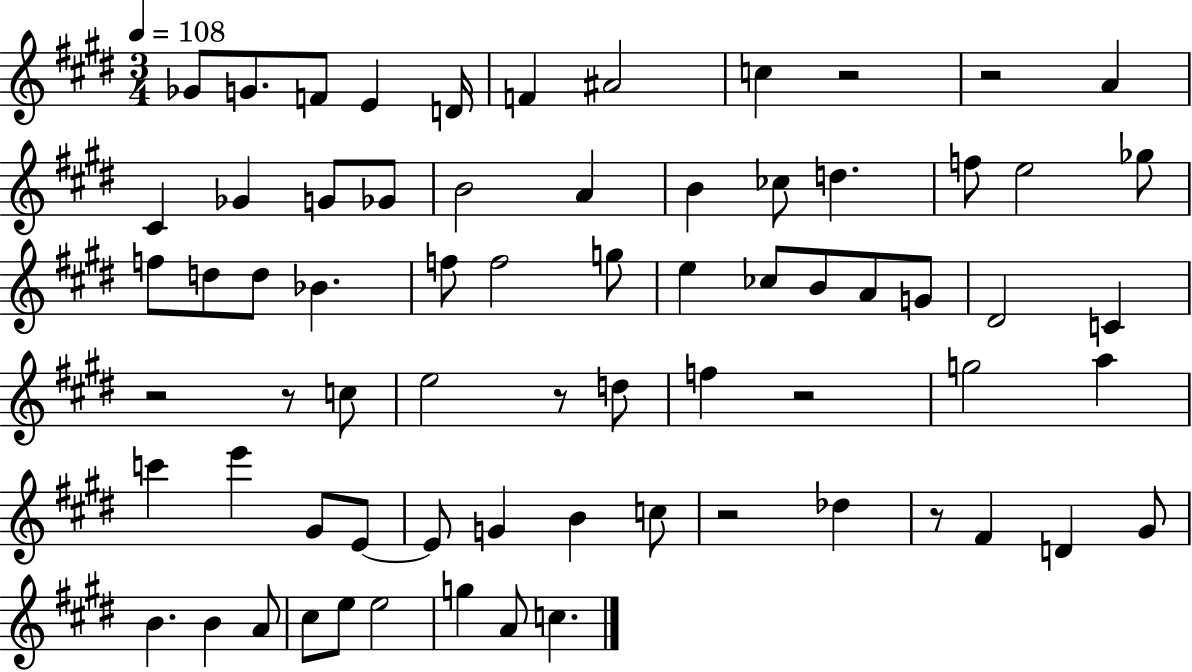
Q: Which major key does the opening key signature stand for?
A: E major